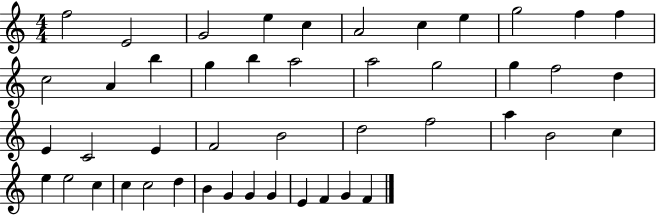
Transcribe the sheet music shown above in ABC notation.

X:1
T:
M:4/4
L:1/8
K:C
f4 E4 | G4 e2 c2 | A4 c2 e2 | g4 f2 f2 |
c4 A2 b2 | g2 b2 a4 | a4 g4 | g2 f4 d2 |
E2 C4 E2 | F4 B4 | d4 f4 | a2 B4 c2 |
e2 e4 c2 | c2 c4 d2 | B2 G2 G2 G2 | E2 F2 G2 F2 |]